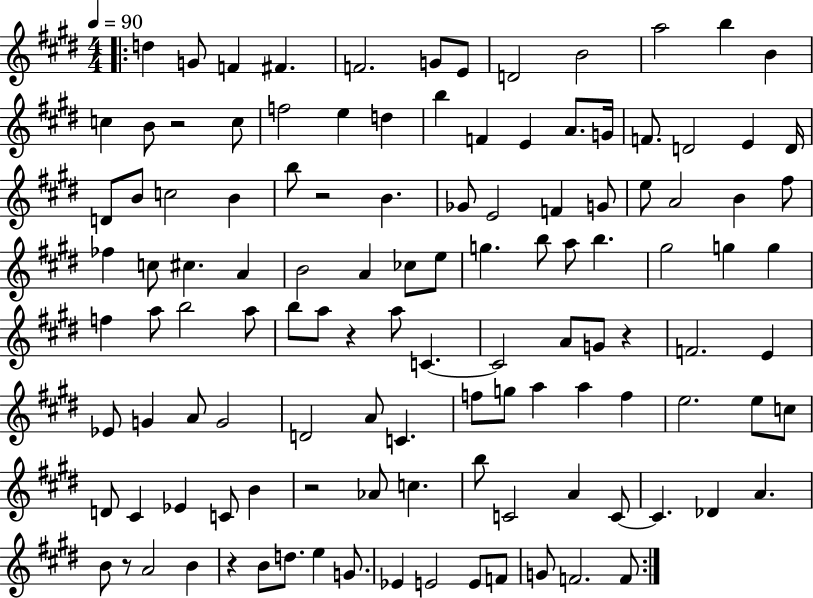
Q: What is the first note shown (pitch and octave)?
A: D5